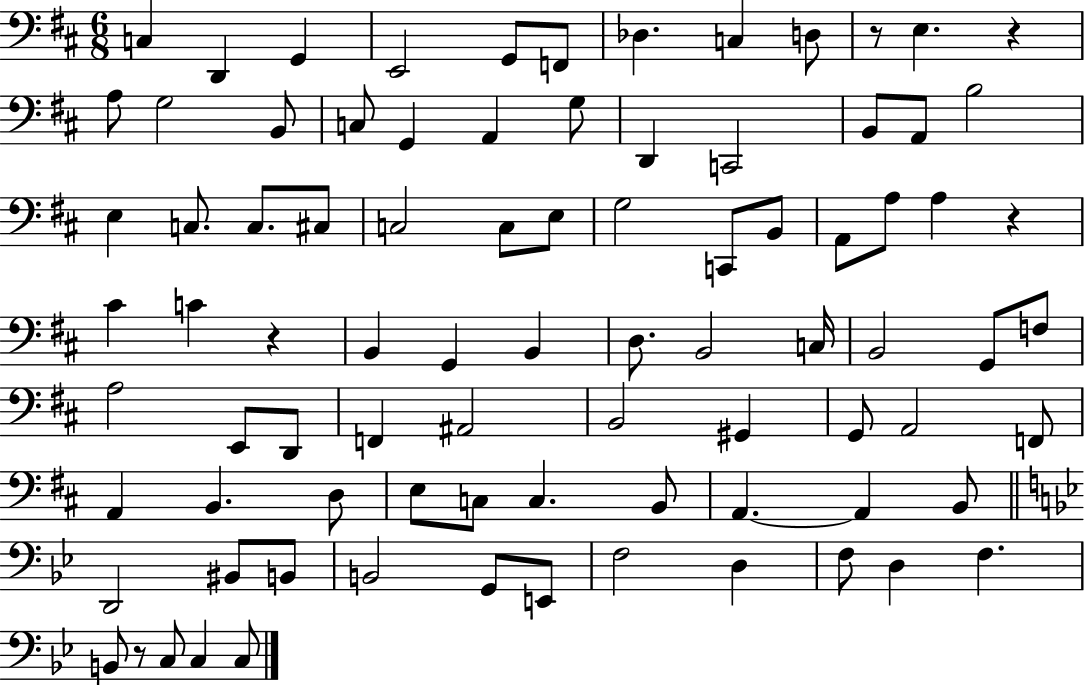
C3/q D2/q G2/q E2/h G2/e F2/e Db3/q. C3/q D3/e R/e E3/q. R/q A3/e G3/h B2/e C3/e G2/q A2/q G3/e D2/q C2/h B2/e A2/e B3/h E3/q C3/e. C3/e. C#3/e C3/h C3/e E3/e G3/h C2/e B2/e A2/e A3/e A3/q R/q C#4/q C4/q R/q B2/q G2/q B2/q D3/e. B2/h C3/s B2/h G2/e F3/e A3/h E2/e D2/e F2/q A#2/h B2/h G#2/q G2/e A2/h F2/e A2/q B2/q. D3/e E3/e C3/e C3/q. B2/e A2/q. A2/q B2/e D2/h B#2/e B2/e B2/h G2/e E2/e F3/h D3/q F3/e D3/q F3/q. B2/e R/e C3/e C3/q C3/e